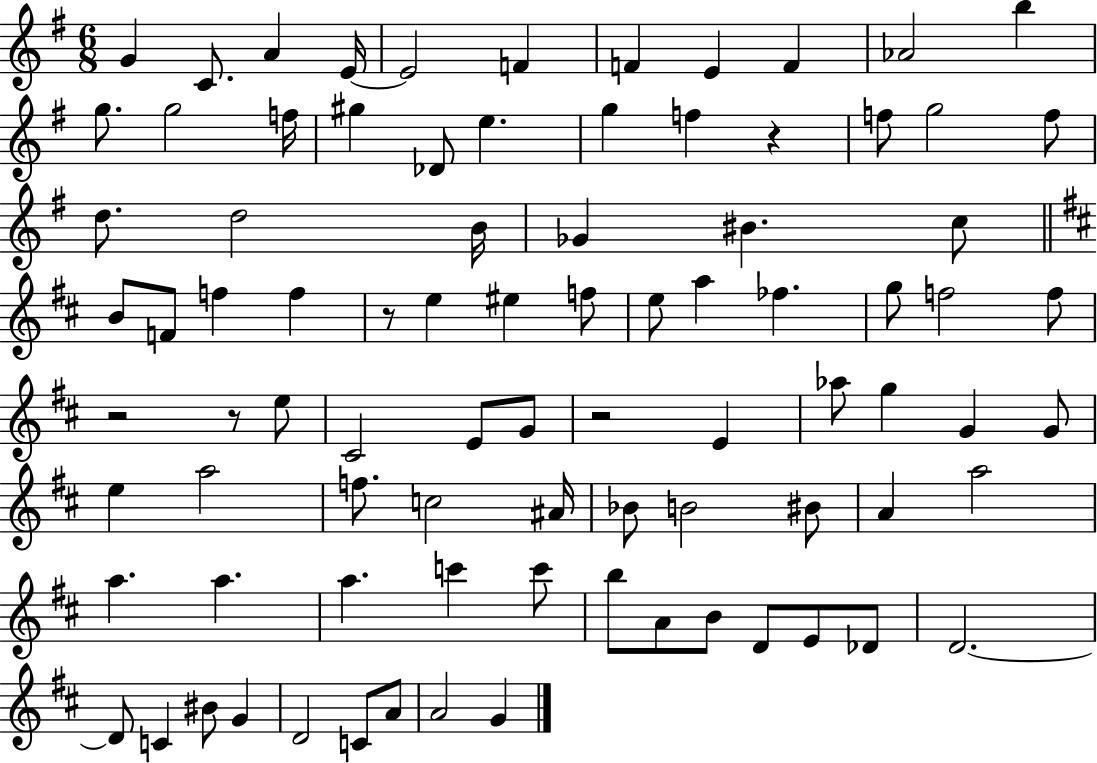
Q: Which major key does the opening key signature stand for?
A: G major